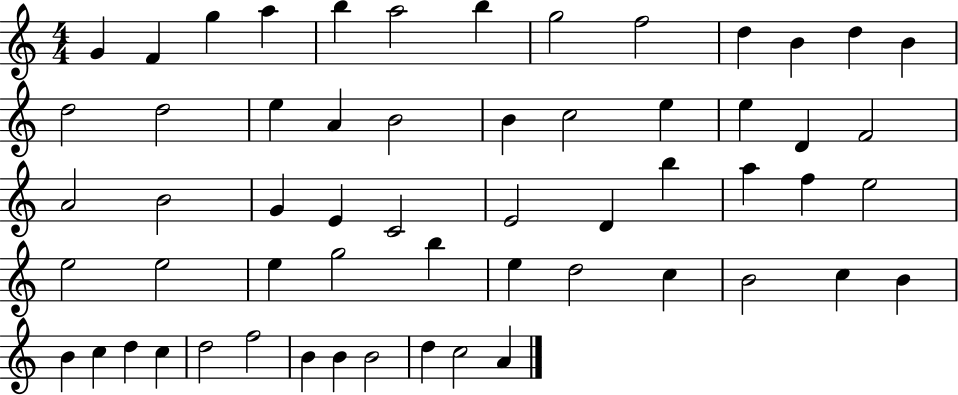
{
  \clef treble
  \numericTimeSignature
  \time 4/4
  \key c \major
  g'4 f'4 g''4 a''4 | b''4 a''2 b''4 | g''2 f''2 | d''4 b'4 d''4 b'4 | \break d''2 d''2 | e''4 a'4 b'2 | b'4 c''2 e''4 | e''4 d'4 f'2 | \break a'2 b'2 | g'4 e'4 c'2 | e'2 d'4 b''4 | a''4 f''4 e''2 | \break e''2 e''2 | e''4 g''2 b''4 | e''4 d''2 c''4 | b'2 c''4 b'4 | \break b'4 c''4 d''4 c''4 | d''2 f''2 | b'4 b'4 b'2 | d''4 c''2 a'4 | \break \bar "|."
}